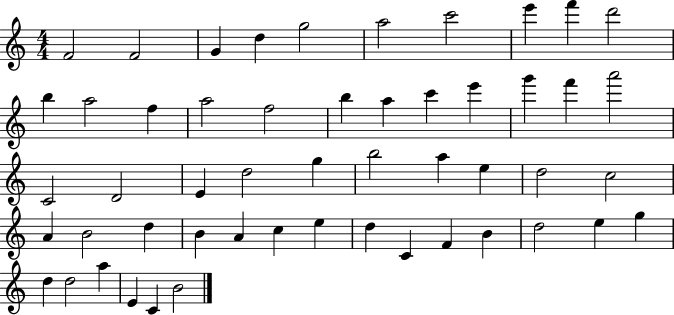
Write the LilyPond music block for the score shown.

{
  \clef treble
  \numericTimeSignature
  \time 4/4
  \key c \major
  f'2 f'2 | g'4 d''4 g''2 | a''2 c'''2 | e'''4 f'''4 d'''2 | \break b''4 a''2 f''4 | a''2 f''2 | b''4 a''4 c'''4 e'''4 | g'''4 f'''4 a'''2 | \break c'2 d'2 | e'4 d''2 g''4 | b''2 a''4 e''4 | d''2 c''2 | \break a'4 b'2 d''4 | b'4 a'4 c''4 e''4 | d''4 c'4 f'4 b'4 | d''2 e''4 g''4 | \break d''4 d''2 a''4 | e'4 c'4 b'2 | \bar "|."
}